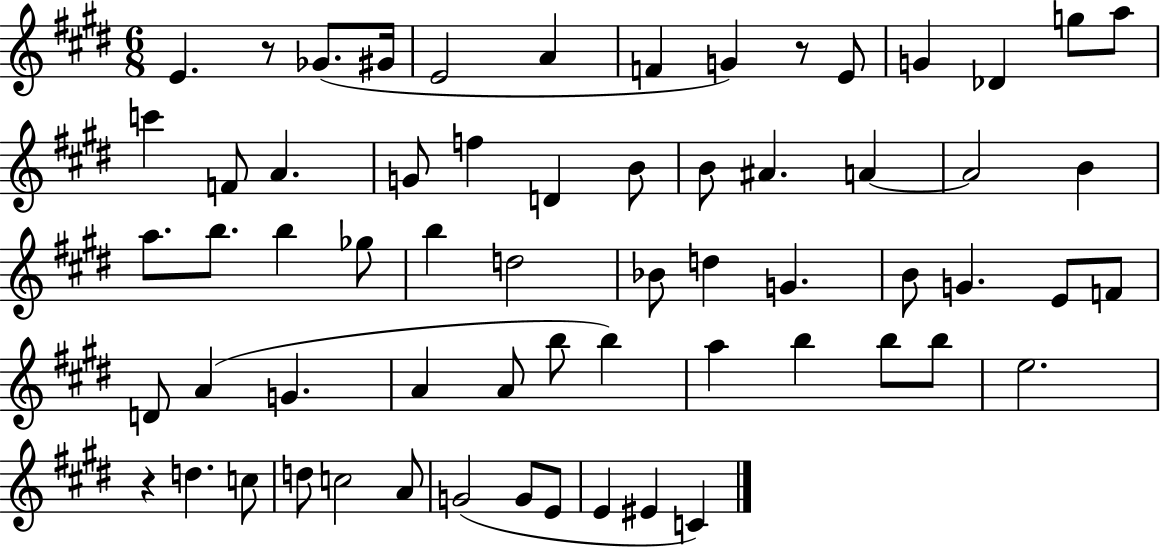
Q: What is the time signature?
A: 6/8